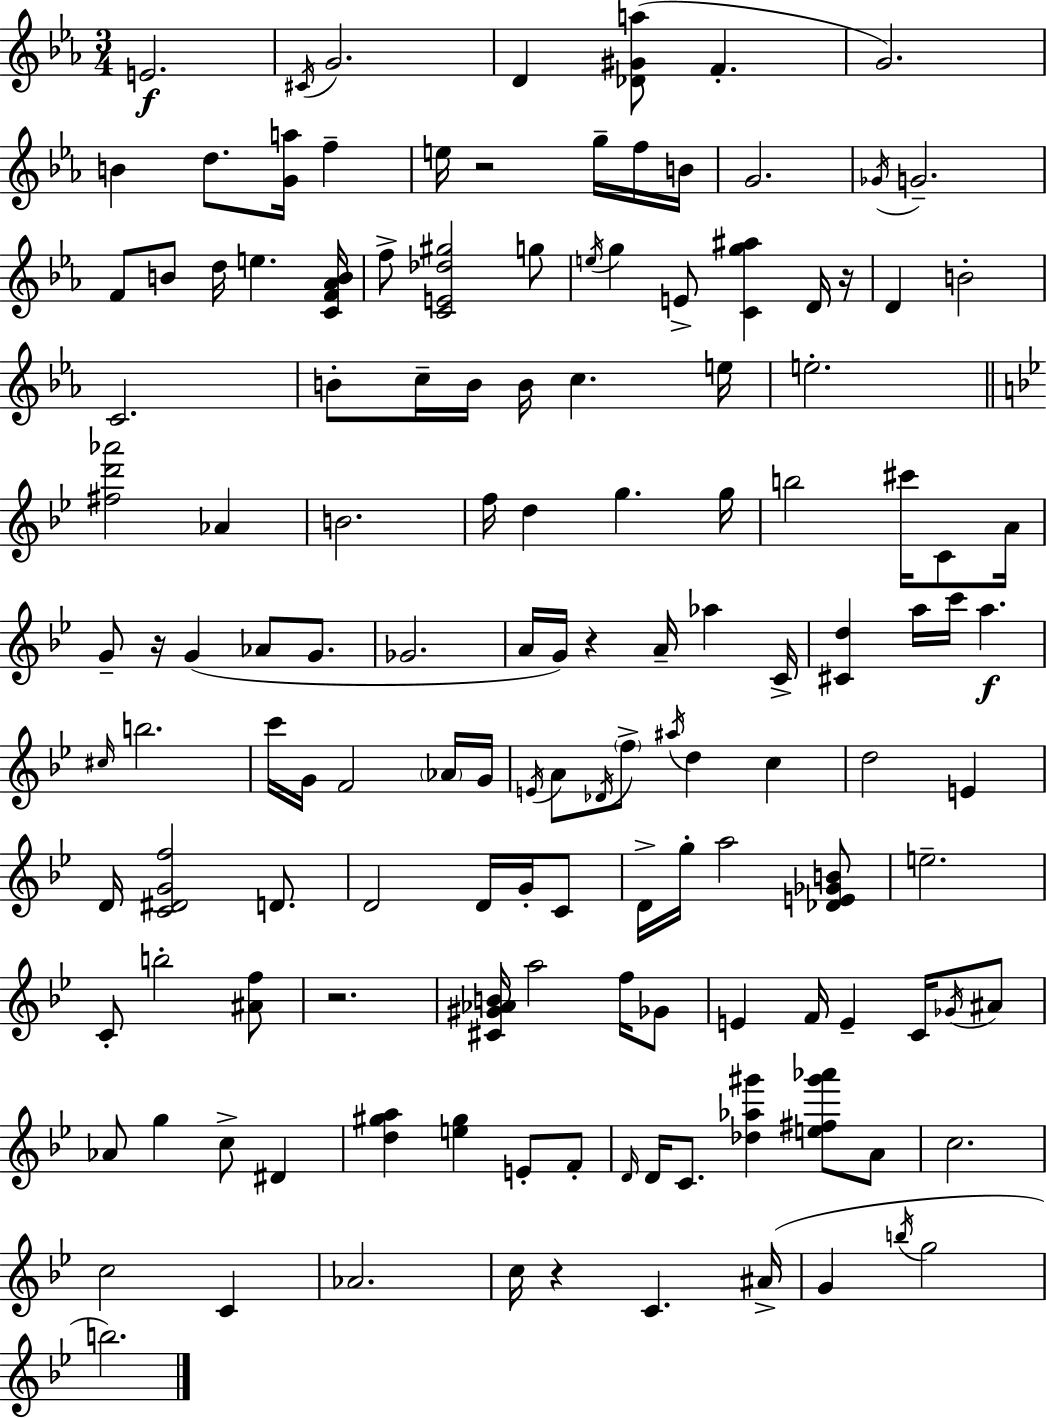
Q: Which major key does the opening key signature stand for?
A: Eb major